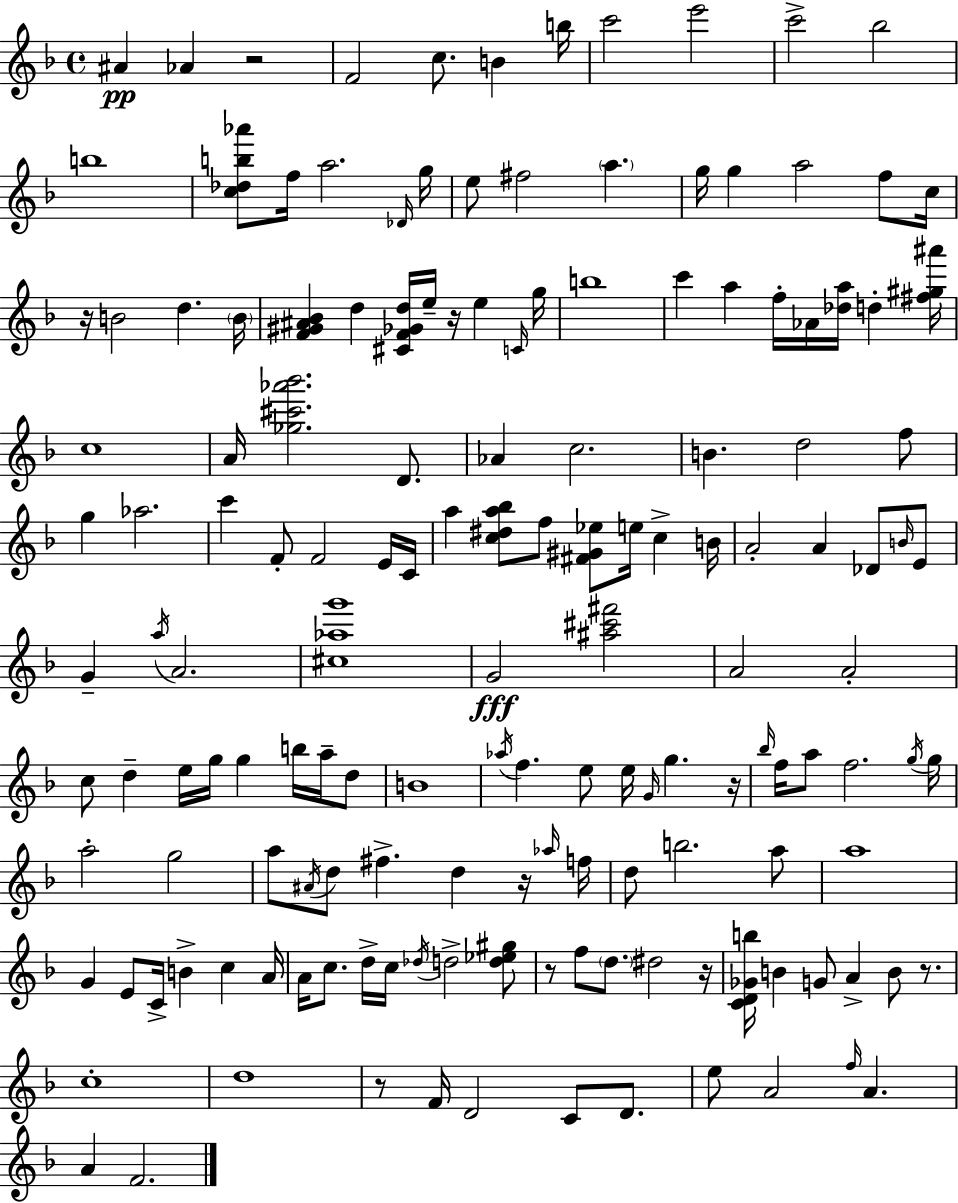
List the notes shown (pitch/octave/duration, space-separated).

A#4/q Ab4/q R/h F4/h C5/e. B4/q B5/s C6/h E6/h C6/h Bb5/h B5/w [C5,Db5,B5,Ab6]/e F5/s A5/h. {Db4/s} G5/s E5/e F#5/h A5/q. G5/s G5/q A5/h F5/e C5/s R/s B4/h D5/q. B4/s [F4,G#4,A#4,Bb4]/q D5/q [C#4,F4,Gb4,D5]/s E5/s R/s E5/q {C4/s} G5/s B5/w C6/q A5/q F5/s Ab4/s [Db5,A5]/s D5/q [F#5,G#5,A#6]/s C5/w A4/s [Gb5,C#6,Ab6,Bb6]/h. D4/e. Ab4/q C5/h. B4/q. D5/h F5/e G5/q Ab5/h. C6/q F4/e F4/h E4/s C4/s A5/q [C5,D#5,A5,Bb5]/e F5/e [F#4,G#4,Eb5]/e E5/s C5/q B4/s A4/h A4/q Db4/e {B4/s} E4/e G4/q {A5/s} A4/h. [C#5,Ab5,G6]/w G4/h [A#5,C#6,F#6]/h A4/h A4/h C5/e D5/q E5/s G5/s G5/q B5/s A5/s D5/e B4/w {Ab5/s} F5/q. E5/e E5/s {G4/s} G5/q. R/s {Bb5/s} F5/s A5/e F5/h. {G5/s} G5/s A5/h G5/h A5/e {A#4/s} D5/e F#5/q. D5/q R/s {Ab5/s} F5/s D5/e B5/h. A5/e A5/w G4/q E4/e C4/s B4/q C5/q A4/s A4/s C5/e. D5/s C5/s {Db5/s} D5/h [D5,Eb5,G#5]/e R/e F5/e D5/e. D#5/h R/s [C4,D4,Gb4,B5]/s B4/q G4/e A4/q B4/e R/e. C5/w D5/w R/e F4/s D4/h C4/e D4/e. E5/e A4/h {F5/s} A4/q. A4/q F4/h.